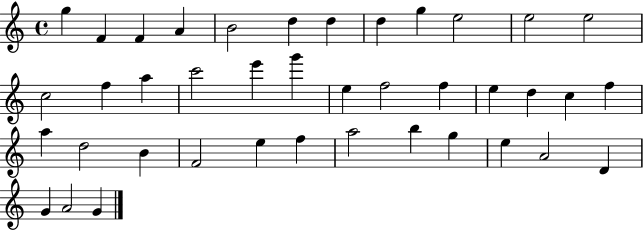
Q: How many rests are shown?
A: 0